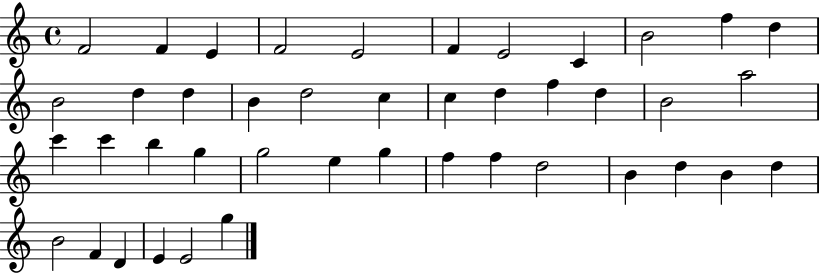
{
  \clef treble
  \time 4/4
  \defaultTimeSignature
  \key c \major
  f'2 f'4 e'4 | f'2 e'2 | f'4 e'2 c'4 | b'2 f''4 d''4 | \break b'2 d''4 d''4 | b'4 d''2 c''4 | c''4 d''4 f''4 d''4 | b'2 a''2 | \break c'''4 c'''4 b''4 g''4 | g''2 e''4 g''4 | f''4 f''4 d''2 | b'4 d''4 b'4 d''4 | \break b'2 f'4 d'4 | e'4 e'2 g''4 | \bar "|."
}